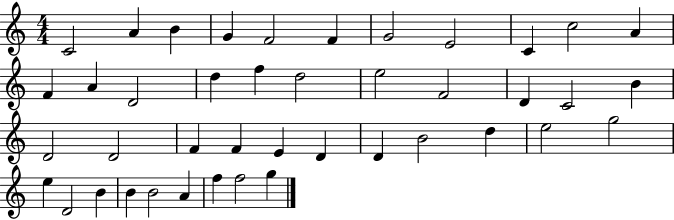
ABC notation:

X:1
T:
M:4/4
L:1/8
K:C
C4 A2 B2 | G2 F4 F2 | G4 E4 | C2 c4 A2 |
F2 A2 D4 | d2 f2 d4 | e4 F4 | D2 C4 B2 |
D4 D4 | F2 F2 E2 D2 | D2 B4 d2 | e4 g4 |
e2 D4 B2 | B2 B4 A2 | f2 f4 g2 |]